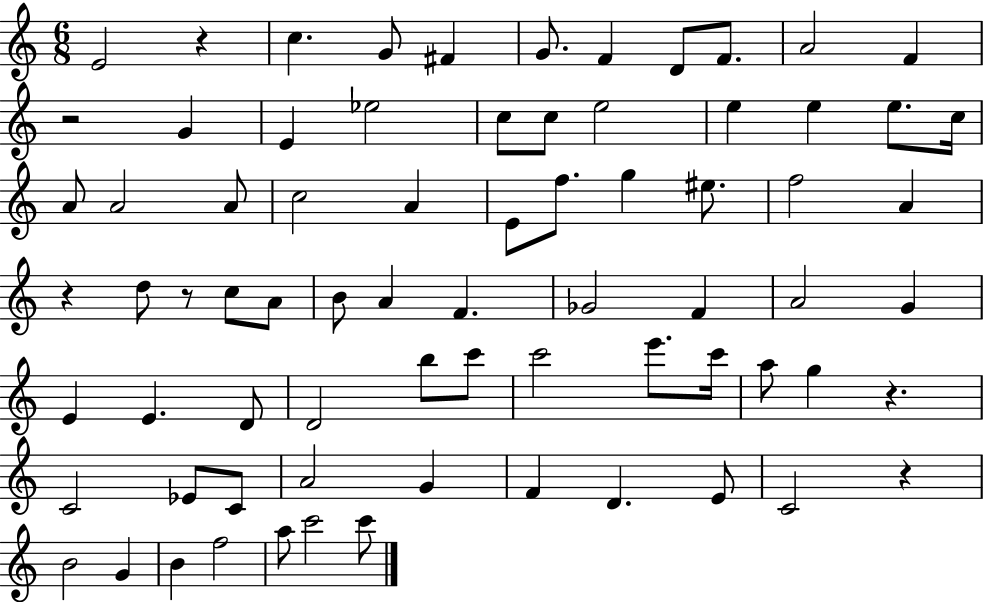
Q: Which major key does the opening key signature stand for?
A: C major